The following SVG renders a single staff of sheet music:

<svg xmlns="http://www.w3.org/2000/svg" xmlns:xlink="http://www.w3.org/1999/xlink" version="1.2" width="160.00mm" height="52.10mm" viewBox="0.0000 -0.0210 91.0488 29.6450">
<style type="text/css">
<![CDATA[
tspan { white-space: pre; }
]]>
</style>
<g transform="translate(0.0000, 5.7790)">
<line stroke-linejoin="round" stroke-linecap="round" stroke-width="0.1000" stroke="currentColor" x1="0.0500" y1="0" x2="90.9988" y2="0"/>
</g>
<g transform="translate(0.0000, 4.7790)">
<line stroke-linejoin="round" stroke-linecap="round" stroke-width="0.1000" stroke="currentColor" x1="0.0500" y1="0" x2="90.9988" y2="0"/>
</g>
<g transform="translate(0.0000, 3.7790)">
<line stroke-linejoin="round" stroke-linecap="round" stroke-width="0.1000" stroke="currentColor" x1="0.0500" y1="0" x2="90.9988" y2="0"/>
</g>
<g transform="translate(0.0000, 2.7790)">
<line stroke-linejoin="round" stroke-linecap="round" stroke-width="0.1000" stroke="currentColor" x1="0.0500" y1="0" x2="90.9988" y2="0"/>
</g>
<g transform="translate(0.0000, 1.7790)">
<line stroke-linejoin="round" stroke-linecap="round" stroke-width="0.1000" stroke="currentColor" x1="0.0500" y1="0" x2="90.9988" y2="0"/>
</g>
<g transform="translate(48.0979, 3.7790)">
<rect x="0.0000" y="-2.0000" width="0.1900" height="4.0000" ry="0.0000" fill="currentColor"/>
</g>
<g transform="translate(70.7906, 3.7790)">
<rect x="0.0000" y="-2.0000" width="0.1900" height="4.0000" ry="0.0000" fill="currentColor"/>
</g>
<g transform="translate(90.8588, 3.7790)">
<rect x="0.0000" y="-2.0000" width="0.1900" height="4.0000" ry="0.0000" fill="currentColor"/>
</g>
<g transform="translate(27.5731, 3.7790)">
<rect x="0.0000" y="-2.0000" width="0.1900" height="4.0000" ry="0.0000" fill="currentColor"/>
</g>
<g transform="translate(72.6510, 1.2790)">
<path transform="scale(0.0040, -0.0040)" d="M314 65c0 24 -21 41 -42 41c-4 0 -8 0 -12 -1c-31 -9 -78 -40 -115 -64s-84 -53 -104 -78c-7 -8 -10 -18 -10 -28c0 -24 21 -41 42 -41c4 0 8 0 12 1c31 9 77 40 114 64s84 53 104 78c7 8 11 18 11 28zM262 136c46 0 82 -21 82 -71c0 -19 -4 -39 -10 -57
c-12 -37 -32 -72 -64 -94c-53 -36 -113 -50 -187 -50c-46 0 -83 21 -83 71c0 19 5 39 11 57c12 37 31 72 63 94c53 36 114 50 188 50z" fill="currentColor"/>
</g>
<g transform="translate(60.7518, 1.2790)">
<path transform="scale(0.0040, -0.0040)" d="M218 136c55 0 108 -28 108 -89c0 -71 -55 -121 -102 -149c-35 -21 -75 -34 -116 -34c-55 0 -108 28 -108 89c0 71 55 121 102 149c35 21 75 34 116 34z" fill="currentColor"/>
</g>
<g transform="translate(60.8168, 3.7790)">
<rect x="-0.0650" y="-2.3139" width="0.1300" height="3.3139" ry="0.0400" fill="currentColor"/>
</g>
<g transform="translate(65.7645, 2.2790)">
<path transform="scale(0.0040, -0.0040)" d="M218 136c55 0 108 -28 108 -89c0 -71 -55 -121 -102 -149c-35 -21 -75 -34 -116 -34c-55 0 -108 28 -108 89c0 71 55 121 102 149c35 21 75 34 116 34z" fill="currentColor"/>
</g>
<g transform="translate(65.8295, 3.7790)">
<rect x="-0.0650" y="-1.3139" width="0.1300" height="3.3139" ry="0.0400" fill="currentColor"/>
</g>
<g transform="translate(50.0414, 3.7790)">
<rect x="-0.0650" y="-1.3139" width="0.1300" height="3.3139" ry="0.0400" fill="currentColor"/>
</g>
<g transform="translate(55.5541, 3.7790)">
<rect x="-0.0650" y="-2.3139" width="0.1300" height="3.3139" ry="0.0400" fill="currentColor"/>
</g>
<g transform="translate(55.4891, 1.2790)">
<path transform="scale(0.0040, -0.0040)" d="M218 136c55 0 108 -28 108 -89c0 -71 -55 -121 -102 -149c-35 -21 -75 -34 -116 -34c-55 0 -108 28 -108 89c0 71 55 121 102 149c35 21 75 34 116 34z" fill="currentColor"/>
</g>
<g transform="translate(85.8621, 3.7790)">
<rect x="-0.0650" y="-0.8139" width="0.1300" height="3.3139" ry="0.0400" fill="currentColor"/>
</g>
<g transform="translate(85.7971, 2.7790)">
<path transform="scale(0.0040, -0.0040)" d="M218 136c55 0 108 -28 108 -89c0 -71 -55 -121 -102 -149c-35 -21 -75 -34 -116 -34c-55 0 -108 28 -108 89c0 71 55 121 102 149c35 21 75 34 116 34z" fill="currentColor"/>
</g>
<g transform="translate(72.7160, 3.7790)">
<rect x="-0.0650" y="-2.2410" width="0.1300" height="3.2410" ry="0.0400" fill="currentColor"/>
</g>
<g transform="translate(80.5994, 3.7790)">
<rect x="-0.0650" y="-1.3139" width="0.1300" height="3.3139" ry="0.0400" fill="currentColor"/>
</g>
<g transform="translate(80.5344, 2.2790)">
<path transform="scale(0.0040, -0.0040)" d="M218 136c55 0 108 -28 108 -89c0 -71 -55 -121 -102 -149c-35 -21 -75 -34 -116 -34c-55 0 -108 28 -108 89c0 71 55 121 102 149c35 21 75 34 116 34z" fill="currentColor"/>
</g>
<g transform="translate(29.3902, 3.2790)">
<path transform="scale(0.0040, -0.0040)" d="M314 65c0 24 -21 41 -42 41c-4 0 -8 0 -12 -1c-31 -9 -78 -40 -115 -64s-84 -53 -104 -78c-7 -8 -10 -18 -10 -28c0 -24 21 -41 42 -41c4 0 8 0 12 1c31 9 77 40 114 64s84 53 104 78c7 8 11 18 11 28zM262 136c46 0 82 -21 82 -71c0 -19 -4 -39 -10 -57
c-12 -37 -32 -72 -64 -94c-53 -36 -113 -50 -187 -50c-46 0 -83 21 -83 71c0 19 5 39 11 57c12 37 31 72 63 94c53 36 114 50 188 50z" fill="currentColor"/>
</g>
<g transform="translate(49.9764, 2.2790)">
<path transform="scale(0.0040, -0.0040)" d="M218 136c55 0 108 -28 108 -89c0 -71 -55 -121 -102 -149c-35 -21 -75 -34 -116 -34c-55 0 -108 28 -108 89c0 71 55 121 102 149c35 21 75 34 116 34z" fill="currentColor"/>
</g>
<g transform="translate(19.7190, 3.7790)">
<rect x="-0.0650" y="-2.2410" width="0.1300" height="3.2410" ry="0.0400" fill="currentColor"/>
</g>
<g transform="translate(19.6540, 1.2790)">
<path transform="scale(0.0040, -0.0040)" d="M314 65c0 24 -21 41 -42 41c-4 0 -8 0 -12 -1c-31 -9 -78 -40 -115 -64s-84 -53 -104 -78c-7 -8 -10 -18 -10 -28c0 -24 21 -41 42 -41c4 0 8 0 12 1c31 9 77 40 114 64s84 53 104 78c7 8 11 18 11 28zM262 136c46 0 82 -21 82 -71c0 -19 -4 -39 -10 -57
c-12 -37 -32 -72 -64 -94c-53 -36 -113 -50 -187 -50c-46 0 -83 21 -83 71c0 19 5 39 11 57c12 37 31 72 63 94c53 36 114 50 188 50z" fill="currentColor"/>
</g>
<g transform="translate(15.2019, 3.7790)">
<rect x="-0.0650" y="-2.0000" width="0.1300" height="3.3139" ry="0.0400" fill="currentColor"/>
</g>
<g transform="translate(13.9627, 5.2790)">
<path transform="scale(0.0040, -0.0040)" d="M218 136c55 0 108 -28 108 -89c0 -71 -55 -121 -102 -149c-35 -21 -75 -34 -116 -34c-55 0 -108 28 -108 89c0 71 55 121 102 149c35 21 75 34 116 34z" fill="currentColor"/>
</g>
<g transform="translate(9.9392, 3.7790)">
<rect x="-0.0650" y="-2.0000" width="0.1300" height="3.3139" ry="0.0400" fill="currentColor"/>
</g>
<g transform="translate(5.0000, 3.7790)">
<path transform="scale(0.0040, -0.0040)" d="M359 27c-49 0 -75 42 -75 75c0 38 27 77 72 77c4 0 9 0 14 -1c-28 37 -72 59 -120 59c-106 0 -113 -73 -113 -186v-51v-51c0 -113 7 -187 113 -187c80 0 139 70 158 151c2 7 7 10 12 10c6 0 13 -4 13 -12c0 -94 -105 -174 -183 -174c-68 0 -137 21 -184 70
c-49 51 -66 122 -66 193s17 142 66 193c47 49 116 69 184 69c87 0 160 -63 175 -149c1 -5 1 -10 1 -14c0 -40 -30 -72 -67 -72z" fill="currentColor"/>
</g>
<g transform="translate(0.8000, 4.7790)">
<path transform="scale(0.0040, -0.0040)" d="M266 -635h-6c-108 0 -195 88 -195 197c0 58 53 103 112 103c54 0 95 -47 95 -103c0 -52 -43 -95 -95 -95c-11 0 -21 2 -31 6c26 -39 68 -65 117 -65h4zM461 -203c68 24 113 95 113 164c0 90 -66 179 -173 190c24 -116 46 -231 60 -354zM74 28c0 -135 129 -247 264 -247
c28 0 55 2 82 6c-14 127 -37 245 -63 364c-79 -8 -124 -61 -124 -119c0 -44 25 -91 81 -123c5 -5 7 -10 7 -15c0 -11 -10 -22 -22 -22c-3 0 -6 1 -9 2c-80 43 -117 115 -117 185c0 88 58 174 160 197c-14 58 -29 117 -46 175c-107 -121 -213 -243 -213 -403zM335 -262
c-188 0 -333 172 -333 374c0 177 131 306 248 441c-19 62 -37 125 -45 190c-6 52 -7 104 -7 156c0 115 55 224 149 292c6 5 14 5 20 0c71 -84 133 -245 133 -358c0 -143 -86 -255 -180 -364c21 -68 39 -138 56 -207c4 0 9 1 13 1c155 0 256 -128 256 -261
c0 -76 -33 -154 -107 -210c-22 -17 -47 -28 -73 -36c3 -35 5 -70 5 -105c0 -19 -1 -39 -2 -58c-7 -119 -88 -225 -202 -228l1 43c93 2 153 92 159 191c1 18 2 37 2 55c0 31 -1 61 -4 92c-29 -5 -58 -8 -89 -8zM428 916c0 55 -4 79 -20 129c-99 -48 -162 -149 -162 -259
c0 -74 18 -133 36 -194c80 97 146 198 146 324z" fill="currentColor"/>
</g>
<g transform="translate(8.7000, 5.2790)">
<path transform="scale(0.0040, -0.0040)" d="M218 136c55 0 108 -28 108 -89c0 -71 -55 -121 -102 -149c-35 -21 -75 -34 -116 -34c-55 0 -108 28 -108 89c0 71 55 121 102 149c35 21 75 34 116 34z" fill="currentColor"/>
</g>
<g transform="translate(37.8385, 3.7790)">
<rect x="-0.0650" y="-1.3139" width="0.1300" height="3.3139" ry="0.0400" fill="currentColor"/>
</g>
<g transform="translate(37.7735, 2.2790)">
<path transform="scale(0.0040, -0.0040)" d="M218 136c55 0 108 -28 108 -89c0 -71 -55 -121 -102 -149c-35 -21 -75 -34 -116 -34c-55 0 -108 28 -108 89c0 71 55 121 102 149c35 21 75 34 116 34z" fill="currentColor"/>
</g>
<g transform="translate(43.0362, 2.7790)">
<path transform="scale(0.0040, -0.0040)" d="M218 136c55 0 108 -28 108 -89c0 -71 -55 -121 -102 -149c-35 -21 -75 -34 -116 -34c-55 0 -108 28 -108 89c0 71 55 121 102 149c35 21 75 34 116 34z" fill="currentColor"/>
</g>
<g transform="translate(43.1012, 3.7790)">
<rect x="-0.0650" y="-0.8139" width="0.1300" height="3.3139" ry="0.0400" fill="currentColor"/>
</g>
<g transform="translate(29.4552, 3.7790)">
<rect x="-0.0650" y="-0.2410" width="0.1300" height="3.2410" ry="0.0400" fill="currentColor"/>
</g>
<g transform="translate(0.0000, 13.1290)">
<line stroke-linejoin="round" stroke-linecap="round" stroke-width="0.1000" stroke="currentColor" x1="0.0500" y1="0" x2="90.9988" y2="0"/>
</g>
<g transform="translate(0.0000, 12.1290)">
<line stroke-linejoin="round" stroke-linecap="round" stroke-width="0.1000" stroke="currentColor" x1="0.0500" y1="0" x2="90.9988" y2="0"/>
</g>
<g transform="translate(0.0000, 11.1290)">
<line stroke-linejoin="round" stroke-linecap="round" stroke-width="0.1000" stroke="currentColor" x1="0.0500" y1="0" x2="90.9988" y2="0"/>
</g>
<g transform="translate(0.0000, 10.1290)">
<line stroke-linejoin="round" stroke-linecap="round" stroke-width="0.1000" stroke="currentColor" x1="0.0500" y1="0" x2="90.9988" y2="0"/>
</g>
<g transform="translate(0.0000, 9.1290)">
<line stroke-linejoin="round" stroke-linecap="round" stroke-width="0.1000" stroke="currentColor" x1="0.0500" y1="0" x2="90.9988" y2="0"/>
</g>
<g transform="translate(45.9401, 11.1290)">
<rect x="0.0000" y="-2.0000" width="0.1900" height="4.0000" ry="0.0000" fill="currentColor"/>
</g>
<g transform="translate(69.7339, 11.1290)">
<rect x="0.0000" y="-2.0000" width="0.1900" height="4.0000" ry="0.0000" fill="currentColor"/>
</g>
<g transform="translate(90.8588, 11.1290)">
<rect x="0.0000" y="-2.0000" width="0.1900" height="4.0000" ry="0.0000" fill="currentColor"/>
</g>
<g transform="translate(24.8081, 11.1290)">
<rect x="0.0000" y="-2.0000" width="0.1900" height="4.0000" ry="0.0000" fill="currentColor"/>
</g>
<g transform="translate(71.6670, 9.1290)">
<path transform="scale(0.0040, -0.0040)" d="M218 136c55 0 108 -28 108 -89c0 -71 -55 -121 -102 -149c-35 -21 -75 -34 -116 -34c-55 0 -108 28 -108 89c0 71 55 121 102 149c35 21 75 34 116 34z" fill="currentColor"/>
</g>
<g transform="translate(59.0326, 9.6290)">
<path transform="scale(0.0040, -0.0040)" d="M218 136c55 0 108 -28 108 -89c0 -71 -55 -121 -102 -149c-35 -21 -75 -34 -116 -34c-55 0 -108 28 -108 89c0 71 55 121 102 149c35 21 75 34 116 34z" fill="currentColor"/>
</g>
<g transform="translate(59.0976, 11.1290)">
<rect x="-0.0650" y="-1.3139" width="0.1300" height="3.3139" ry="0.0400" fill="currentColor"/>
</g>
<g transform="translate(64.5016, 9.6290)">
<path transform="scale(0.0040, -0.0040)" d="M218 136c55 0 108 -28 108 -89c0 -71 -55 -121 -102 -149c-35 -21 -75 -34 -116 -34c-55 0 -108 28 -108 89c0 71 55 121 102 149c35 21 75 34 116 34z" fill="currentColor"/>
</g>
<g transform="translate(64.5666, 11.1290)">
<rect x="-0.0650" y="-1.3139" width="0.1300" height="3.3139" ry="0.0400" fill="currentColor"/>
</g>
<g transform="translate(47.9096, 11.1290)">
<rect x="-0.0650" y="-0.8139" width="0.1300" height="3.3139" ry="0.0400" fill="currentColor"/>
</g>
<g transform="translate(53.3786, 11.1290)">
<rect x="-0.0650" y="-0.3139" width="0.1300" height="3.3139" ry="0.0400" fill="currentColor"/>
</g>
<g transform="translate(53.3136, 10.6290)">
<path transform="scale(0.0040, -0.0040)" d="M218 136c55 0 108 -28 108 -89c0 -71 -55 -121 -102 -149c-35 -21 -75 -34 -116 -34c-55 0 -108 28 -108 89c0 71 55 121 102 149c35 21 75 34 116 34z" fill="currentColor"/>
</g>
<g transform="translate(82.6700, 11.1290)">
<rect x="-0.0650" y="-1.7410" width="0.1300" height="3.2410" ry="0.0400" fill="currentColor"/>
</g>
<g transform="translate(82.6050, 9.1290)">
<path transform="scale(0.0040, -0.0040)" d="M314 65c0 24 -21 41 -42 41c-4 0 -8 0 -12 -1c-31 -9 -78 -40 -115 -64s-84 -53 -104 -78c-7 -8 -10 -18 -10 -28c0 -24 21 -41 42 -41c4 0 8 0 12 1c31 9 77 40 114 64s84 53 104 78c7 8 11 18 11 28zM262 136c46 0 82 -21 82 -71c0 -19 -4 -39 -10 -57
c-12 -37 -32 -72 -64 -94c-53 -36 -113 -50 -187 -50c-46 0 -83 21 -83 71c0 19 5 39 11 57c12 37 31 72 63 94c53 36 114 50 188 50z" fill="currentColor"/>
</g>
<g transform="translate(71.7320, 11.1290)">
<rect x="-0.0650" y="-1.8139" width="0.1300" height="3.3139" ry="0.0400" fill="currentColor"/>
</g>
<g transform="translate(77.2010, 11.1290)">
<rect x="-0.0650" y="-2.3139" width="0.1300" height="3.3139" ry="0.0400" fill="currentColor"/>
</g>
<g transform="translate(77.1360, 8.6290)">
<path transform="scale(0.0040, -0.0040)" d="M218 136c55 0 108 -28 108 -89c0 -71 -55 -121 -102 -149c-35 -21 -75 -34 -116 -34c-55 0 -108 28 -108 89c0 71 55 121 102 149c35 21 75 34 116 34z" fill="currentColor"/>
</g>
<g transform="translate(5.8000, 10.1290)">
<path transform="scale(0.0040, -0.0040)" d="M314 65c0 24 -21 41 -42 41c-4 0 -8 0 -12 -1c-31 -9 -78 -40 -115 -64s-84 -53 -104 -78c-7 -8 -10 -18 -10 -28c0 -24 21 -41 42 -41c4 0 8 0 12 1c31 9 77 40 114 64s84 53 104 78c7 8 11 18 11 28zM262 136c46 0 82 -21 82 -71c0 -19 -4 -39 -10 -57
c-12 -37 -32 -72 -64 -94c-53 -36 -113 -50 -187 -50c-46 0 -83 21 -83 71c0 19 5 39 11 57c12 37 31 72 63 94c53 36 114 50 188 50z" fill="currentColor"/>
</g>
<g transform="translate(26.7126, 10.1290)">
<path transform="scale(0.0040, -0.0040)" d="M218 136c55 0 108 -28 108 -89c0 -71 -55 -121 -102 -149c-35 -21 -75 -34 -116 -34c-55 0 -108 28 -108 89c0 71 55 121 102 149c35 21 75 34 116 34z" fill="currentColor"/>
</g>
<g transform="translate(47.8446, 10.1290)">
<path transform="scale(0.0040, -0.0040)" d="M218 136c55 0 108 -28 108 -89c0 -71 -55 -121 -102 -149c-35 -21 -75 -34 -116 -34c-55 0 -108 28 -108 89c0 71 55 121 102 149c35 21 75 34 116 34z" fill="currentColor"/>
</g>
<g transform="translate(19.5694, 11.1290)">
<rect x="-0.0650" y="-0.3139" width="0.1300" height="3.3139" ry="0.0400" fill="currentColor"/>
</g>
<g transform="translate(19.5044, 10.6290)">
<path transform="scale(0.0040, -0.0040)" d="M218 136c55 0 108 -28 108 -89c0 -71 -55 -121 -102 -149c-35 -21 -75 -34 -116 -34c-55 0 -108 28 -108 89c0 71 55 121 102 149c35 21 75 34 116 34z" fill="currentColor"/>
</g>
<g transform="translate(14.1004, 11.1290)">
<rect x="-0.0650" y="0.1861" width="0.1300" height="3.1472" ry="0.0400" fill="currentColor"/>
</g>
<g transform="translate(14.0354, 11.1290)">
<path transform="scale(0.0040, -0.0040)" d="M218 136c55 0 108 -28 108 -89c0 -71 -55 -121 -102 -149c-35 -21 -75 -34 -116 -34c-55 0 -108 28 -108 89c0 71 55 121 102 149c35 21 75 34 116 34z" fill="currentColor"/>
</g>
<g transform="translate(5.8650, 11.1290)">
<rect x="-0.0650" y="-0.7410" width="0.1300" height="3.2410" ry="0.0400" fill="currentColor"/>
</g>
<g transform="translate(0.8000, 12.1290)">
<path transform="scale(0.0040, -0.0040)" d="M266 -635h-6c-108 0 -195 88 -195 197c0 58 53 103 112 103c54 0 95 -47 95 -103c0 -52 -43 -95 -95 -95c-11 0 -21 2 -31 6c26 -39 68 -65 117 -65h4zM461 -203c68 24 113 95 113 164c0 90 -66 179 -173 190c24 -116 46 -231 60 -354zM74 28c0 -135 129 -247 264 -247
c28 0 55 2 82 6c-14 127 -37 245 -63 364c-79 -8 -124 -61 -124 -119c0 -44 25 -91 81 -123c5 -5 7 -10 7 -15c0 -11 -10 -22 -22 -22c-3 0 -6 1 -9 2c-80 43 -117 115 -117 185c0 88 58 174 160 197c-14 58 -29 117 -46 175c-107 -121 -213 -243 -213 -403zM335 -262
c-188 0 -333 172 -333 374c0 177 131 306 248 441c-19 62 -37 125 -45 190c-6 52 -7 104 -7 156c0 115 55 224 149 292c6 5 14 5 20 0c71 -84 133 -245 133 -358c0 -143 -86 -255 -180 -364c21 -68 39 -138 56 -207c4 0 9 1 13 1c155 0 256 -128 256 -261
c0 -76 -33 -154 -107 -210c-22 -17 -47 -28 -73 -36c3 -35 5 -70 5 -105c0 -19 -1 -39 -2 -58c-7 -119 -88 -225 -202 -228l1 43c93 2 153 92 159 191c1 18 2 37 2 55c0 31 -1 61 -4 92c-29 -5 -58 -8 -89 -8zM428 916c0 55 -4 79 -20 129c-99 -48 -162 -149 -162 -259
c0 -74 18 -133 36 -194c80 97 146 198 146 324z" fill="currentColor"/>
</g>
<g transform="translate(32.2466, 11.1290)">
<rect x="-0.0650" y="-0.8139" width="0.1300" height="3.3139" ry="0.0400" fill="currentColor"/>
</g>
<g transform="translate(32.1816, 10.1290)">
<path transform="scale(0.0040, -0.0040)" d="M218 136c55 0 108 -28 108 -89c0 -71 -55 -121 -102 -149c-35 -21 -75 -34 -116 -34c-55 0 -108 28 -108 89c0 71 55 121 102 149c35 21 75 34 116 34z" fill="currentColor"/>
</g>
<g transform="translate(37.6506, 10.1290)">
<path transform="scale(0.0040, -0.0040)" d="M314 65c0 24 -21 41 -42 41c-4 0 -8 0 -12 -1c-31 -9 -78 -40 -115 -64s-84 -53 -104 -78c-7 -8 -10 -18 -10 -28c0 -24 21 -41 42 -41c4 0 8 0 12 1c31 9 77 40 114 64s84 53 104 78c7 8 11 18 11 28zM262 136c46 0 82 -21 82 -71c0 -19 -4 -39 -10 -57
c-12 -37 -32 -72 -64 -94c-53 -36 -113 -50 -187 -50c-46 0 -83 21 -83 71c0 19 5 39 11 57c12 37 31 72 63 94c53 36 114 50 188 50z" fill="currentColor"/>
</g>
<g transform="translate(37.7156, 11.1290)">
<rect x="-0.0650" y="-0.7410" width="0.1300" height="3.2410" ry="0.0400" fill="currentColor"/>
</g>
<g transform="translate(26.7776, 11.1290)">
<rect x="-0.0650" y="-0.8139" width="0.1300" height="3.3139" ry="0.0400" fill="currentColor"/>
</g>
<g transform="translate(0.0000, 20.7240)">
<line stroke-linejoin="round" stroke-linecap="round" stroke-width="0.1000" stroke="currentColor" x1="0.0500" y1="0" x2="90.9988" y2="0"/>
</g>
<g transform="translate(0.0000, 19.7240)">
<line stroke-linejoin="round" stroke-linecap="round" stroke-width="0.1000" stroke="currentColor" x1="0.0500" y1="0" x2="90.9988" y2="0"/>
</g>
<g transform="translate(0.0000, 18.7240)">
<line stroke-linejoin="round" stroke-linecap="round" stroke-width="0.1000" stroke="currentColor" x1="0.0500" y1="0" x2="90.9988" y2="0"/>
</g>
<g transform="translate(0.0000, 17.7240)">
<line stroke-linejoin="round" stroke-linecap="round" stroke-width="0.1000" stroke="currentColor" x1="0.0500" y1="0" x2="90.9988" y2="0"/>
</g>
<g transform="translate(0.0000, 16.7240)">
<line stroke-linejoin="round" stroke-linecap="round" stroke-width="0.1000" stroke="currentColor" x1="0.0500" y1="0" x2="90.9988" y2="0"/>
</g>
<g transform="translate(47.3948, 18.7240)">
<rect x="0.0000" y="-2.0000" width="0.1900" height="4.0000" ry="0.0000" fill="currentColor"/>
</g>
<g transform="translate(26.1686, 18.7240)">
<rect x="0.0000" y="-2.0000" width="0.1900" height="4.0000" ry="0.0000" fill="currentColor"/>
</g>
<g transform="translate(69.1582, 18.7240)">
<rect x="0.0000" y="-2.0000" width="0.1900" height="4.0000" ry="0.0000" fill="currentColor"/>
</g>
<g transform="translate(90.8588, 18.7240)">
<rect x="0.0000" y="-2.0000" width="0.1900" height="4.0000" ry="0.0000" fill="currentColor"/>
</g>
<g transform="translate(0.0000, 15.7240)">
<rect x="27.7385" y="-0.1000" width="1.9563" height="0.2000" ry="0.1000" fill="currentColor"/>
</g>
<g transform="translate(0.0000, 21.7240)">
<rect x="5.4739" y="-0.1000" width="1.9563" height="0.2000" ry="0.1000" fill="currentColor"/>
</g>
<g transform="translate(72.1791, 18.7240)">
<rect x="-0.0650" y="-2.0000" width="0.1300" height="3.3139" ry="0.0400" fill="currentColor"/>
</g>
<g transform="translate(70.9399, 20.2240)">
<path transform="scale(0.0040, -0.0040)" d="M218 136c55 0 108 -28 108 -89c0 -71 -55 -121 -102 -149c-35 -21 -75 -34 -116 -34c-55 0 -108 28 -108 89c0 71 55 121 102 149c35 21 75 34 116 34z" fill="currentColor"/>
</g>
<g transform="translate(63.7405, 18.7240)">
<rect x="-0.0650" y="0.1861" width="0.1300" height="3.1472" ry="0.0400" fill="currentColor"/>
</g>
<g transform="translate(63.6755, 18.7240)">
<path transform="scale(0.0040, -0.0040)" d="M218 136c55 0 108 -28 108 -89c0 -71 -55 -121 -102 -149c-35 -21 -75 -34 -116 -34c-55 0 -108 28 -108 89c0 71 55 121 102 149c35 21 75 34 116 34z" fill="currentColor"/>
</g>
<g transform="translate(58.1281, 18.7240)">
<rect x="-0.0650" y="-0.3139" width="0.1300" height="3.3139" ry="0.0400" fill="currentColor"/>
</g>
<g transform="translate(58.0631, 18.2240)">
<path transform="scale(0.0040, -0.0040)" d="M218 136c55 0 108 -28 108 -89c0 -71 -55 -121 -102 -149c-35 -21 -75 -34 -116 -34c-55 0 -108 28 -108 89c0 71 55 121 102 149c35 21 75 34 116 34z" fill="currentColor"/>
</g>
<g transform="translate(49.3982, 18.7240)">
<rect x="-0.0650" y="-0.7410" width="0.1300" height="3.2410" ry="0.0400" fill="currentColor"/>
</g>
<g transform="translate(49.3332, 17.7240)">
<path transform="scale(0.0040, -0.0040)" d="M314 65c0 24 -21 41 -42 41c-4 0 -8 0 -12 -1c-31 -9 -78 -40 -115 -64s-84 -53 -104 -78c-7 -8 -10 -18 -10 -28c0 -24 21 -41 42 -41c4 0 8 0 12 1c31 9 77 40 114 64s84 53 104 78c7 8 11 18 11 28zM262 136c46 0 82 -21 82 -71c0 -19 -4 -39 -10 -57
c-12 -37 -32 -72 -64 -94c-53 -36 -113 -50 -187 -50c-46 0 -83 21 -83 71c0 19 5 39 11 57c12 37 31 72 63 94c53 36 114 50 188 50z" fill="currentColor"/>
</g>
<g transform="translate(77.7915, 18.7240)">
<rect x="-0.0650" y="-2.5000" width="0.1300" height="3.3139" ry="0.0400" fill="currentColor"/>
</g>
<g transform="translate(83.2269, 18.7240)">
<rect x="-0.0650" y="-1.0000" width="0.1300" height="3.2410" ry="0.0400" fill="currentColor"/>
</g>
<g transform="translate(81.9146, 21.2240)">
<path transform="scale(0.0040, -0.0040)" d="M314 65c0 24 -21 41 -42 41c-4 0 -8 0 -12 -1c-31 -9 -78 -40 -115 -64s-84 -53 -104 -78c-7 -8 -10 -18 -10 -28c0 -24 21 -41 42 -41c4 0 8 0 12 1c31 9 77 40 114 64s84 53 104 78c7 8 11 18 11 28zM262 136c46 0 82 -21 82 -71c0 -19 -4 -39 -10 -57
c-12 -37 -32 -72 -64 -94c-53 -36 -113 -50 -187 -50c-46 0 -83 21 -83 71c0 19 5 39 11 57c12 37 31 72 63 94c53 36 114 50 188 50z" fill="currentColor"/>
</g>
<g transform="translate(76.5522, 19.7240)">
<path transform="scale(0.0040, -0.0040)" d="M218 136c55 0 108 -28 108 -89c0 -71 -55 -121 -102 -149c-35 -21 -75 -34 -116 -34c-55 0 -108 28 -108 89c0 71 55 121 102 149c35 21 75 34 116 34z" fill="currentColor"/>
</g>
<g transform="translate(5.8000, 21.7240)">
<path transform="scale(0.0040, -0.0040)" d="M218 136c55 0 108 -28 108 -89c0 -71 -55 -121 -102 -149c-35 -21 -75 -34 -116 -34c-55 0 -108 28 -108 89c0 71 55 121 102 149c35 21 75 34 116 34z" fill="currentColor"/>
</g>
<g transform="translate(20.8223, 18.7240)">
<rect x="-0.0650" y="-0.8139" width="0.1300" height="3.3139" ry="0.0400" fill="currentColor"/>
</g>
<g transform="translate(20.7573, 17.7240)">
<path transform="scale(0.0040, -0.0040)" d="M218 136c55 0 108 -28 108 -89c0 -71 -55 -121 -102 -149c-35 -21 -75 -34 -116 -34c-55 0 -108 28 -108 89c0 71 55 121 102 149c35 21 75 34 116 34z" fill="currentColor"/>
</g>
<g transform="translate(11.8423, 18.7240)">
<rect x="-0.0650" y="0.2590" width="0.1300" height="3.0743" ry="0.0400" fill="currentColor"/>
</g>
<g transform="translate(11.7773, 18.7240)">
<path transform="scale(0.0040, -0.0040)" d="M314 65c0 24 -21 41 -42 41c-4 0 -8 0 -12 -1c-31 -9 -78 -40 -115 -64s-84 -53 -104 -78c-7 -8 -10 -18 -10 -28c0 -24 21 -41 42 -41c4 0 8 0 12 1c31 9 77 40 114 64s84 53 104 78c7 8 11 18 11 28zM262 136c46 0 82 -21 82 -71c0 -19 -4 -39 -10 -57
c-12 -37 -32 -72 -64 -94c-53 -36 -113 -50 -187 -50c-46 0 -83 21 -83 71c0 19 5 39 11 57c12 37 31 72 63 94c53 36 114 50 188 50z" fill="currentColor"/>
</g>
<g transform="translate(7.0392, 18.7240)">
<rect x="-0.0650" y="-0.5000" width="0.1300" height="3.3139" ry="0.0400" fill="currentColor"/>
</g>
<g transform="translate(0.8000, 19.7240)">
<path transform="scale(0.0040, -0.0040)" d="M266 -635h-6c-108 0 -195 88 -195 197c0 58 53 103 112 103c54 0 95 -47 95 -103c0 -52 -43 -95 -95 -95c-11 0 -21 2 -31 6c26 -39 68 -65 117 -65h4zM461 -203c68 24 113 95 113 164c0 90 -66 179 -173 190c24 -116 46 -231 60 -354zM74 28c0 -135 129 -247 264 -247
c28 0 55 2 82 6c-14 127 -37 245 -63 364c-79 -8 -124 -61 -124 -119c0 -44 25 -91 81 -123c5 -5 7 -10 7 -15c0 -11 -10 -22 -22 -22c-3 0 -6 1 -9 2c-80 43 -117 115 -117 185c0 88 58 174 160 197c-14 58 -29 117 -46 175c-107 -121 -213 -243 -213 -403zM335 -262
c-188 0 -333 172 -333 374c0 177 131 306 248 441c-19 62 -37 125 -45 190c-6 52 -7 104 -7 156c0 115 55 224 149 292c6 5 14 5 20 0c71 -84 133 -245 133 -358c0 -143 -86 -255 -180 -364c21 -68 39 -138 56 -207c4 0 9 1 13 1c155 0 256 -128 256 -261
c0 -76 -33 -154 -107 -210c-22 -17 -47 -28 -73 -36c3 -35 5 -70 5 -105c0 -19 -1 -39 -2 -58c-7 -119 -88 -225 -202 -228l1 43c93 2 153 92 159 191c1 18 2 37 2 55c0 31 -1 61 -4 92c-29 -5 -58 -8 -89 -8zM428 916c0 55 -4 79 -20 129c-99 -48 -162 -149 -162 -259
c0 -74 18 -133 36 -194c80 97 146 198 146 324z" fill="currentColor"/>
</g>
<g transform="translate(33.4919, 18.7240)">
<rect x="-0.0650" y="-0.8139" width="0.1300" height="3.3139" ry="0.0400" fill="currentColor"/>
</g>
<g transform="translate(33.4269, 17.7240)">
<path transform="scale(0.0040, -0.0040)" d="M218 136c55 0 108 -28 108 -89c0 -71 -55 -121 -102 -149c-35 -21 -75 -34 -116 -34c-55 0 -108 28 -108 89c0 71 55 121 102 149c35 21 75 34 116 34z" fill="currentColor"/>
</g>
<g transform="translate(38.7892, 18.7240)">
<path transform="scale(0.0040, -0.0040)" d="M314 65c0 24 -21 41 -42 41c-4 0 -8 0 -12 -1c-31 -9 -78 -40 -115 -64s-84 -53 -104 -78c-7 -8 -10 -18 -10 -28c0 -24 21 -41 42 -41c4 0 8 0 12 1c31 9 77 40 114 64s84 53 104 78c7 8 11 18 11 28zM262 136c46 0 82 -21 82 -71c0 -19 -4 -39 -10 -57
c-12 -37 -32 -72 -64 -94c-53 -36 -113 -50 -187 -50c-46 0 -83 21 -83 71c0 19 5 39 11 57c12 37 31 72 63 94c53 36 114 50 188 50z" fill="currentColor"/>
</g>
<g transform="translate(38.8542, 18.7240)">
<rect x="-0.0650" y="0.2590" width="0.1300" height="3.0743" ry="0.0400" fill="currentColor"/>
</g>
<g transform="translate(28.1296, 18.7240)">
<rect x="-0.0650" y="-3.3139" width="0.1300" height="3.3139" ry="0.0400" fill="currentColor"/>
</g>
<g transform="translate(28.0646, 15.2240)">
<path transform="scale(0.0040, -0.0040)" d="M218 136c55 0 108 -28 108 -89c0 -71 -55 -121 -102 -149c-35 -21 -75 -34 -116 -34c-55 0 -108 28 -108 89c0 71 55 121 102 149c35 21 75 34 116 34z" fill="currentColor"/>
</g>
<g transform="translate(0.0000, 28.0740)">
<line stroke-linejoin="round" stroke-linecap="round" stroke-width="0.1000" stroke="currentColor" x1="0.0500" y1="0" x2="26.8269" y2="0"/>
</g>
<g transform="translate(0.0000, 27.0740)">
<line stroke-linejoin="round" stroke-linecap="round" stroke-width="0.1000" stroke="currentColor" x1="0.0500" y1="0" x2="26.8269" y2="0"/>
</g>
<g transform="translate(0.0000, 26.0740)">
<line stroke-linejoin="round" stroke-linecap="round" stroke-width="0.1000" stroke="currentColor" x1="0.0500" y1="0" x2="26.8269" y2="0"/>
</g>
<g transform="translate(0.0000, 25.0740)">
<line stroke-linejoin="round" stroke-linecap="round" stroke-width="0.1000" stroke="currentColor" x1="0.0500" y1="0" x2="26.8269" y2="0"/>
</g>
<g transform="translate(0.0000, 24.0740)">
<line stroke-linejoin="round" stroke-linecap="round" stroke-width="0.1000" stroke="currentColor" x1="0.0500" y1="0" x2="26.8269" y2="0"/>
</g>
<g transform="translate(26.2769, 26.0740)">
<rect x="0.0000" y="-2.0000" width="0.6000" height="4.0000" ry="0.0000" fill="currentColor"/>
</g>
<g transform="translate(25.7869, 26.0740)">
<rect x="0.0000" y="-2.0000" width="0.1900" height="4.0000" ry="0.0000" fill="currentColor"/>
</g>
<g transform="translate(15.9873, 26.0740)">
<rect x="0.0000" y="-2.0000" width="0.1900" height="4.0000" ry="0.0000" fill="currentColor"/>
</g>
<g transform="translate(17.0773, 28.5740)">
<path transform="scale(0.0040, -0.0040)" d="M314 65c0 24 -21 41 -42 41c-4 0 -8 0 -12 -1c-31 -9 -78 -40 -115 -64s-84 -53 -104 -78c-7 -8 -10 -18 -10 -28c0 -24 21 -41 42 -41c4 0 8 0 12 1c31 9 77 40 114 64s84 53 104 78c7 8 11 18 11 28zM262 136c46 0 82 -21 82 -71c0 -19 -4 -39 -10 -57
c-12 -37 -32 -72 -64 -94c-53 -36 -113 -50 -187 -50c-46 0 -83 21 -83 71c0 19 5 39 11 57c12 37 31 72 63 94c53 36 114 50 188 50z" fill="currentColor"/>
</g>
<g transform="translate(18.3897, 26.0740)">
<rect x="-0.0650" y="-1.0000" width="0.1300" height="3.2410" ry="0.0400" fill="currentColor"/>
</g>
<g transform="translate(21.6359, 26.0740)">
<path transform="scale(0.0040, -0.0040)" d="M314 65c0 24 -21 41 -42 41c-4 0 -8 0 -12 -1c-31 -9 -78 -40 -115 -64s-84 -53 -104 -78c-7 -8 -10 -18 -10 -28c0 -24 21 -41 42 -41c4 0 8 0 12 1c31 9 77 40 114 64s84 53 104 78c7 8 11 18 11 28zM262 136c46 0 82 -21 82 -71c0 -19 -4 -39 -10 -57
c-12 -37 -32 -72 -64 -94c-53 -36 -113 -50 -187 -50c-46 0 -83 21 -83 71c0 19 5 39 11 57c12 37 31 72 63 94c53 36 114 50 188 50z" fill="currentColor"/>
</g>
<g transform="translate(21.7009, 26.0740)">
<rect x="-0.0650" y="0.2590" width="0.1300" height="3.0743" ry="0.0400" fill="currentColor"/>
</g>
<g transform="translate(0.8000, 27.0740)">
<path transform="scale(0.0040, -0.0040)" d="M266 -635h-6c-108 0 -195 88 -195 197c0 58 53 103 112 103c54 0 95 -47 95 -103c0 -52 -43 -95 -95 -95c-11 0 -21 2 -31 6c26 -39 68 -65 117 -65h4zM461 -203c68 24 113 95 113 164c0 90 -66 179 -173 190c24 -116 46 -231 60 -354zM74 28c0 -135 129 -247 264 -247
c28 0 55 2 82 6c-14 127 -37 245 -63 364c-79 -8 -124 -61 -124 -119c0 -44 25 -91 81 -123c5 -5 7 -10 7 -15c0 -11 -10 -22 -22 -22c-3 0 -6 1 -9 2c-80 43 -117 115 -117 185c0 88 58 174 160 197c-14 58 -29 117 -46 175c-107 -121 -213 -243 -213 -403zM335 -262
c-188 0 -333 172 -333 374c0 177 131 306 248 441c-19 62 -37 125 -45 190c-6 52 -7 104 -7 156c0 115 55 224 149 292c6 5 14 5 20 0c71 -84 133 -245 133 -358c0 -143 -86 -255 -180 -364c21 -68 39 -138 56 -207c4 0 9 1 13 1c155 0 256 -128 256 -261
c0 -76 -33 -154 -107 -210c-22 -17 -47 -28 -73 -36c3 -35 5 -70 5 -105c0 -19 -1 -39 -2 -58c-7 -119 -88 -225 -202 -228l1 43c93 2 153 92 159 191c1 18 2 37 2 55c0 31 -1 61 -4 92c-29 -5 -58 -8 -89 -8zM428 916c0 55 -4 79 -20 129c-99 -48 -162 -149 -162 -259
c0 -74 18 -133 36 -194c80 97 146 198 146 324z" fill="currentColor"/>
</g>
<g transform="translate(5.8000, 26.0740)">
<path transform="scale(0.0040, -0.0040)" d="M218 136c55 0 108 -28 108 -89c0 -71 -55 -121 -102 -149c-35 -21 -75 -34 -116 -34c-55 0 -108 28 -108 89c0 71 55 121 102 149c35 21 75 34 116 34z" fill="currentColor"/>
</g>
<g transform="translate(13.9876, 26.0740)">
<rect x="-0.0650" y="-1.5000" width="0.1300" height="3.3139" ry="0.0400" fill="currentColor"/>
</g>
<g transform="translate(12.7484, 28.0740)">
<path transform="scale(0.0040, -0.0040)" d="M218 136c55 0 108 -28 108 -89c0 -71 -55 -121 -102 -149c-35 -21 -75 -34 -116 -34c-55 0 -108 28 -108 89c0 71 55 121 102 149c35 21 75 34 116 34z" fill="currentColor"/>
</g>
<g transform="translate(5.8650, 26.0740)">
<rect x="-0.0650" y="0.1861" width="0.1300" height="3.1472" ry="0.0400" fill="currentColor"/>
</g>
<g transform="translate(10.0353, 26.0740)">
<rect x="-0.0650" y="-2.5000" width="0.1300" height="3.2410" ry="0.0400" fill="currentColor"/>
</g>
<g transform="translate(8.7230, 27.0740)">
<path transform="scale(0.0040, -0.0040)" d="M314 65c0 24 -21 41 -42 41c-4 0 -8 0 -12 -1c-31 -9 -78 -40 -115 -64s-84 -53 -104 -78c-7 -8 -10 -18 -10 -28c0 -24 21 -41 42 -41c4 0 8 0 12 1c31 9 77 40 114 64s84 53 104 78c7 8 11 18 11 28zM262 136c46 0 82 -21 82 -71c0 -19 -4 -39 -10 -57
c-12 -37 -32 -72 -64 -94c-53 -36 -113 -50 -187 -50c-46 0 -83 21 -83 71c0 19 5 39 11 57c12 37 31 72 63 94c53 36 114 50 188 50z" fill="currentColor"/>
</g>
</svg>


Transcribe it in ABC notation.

X:1
T:
M:C
L:1/8
K:C
F2 F2 g4 | c4 e2 d2 | e2 g2 g2 e2 | g4 e2 d2 |
d4 B2 c2 | d2 d2 d4 | d2 c2 e2 e2 | f2 g2 f4 |
C2 B4 d2 | b2 d2 B4 | d4 c2 B2 | F2 G2 D4 |
B2 G4 E2 | D4 B4 |]